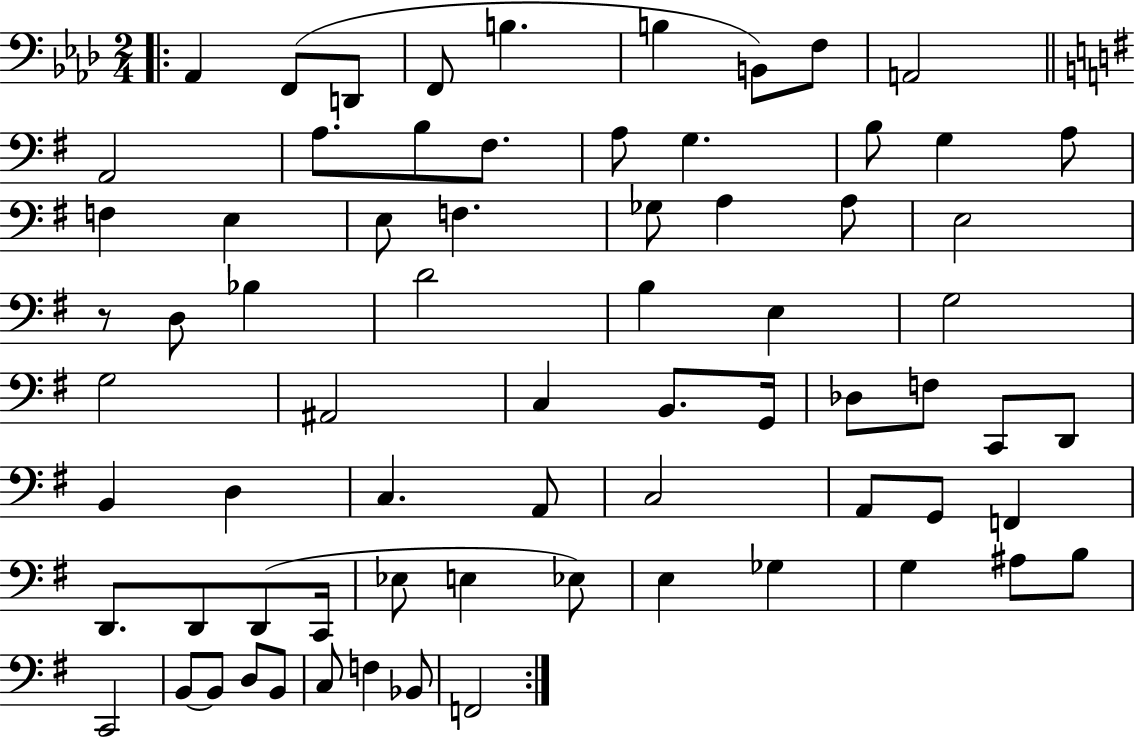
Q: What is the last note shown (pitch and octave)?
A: F2